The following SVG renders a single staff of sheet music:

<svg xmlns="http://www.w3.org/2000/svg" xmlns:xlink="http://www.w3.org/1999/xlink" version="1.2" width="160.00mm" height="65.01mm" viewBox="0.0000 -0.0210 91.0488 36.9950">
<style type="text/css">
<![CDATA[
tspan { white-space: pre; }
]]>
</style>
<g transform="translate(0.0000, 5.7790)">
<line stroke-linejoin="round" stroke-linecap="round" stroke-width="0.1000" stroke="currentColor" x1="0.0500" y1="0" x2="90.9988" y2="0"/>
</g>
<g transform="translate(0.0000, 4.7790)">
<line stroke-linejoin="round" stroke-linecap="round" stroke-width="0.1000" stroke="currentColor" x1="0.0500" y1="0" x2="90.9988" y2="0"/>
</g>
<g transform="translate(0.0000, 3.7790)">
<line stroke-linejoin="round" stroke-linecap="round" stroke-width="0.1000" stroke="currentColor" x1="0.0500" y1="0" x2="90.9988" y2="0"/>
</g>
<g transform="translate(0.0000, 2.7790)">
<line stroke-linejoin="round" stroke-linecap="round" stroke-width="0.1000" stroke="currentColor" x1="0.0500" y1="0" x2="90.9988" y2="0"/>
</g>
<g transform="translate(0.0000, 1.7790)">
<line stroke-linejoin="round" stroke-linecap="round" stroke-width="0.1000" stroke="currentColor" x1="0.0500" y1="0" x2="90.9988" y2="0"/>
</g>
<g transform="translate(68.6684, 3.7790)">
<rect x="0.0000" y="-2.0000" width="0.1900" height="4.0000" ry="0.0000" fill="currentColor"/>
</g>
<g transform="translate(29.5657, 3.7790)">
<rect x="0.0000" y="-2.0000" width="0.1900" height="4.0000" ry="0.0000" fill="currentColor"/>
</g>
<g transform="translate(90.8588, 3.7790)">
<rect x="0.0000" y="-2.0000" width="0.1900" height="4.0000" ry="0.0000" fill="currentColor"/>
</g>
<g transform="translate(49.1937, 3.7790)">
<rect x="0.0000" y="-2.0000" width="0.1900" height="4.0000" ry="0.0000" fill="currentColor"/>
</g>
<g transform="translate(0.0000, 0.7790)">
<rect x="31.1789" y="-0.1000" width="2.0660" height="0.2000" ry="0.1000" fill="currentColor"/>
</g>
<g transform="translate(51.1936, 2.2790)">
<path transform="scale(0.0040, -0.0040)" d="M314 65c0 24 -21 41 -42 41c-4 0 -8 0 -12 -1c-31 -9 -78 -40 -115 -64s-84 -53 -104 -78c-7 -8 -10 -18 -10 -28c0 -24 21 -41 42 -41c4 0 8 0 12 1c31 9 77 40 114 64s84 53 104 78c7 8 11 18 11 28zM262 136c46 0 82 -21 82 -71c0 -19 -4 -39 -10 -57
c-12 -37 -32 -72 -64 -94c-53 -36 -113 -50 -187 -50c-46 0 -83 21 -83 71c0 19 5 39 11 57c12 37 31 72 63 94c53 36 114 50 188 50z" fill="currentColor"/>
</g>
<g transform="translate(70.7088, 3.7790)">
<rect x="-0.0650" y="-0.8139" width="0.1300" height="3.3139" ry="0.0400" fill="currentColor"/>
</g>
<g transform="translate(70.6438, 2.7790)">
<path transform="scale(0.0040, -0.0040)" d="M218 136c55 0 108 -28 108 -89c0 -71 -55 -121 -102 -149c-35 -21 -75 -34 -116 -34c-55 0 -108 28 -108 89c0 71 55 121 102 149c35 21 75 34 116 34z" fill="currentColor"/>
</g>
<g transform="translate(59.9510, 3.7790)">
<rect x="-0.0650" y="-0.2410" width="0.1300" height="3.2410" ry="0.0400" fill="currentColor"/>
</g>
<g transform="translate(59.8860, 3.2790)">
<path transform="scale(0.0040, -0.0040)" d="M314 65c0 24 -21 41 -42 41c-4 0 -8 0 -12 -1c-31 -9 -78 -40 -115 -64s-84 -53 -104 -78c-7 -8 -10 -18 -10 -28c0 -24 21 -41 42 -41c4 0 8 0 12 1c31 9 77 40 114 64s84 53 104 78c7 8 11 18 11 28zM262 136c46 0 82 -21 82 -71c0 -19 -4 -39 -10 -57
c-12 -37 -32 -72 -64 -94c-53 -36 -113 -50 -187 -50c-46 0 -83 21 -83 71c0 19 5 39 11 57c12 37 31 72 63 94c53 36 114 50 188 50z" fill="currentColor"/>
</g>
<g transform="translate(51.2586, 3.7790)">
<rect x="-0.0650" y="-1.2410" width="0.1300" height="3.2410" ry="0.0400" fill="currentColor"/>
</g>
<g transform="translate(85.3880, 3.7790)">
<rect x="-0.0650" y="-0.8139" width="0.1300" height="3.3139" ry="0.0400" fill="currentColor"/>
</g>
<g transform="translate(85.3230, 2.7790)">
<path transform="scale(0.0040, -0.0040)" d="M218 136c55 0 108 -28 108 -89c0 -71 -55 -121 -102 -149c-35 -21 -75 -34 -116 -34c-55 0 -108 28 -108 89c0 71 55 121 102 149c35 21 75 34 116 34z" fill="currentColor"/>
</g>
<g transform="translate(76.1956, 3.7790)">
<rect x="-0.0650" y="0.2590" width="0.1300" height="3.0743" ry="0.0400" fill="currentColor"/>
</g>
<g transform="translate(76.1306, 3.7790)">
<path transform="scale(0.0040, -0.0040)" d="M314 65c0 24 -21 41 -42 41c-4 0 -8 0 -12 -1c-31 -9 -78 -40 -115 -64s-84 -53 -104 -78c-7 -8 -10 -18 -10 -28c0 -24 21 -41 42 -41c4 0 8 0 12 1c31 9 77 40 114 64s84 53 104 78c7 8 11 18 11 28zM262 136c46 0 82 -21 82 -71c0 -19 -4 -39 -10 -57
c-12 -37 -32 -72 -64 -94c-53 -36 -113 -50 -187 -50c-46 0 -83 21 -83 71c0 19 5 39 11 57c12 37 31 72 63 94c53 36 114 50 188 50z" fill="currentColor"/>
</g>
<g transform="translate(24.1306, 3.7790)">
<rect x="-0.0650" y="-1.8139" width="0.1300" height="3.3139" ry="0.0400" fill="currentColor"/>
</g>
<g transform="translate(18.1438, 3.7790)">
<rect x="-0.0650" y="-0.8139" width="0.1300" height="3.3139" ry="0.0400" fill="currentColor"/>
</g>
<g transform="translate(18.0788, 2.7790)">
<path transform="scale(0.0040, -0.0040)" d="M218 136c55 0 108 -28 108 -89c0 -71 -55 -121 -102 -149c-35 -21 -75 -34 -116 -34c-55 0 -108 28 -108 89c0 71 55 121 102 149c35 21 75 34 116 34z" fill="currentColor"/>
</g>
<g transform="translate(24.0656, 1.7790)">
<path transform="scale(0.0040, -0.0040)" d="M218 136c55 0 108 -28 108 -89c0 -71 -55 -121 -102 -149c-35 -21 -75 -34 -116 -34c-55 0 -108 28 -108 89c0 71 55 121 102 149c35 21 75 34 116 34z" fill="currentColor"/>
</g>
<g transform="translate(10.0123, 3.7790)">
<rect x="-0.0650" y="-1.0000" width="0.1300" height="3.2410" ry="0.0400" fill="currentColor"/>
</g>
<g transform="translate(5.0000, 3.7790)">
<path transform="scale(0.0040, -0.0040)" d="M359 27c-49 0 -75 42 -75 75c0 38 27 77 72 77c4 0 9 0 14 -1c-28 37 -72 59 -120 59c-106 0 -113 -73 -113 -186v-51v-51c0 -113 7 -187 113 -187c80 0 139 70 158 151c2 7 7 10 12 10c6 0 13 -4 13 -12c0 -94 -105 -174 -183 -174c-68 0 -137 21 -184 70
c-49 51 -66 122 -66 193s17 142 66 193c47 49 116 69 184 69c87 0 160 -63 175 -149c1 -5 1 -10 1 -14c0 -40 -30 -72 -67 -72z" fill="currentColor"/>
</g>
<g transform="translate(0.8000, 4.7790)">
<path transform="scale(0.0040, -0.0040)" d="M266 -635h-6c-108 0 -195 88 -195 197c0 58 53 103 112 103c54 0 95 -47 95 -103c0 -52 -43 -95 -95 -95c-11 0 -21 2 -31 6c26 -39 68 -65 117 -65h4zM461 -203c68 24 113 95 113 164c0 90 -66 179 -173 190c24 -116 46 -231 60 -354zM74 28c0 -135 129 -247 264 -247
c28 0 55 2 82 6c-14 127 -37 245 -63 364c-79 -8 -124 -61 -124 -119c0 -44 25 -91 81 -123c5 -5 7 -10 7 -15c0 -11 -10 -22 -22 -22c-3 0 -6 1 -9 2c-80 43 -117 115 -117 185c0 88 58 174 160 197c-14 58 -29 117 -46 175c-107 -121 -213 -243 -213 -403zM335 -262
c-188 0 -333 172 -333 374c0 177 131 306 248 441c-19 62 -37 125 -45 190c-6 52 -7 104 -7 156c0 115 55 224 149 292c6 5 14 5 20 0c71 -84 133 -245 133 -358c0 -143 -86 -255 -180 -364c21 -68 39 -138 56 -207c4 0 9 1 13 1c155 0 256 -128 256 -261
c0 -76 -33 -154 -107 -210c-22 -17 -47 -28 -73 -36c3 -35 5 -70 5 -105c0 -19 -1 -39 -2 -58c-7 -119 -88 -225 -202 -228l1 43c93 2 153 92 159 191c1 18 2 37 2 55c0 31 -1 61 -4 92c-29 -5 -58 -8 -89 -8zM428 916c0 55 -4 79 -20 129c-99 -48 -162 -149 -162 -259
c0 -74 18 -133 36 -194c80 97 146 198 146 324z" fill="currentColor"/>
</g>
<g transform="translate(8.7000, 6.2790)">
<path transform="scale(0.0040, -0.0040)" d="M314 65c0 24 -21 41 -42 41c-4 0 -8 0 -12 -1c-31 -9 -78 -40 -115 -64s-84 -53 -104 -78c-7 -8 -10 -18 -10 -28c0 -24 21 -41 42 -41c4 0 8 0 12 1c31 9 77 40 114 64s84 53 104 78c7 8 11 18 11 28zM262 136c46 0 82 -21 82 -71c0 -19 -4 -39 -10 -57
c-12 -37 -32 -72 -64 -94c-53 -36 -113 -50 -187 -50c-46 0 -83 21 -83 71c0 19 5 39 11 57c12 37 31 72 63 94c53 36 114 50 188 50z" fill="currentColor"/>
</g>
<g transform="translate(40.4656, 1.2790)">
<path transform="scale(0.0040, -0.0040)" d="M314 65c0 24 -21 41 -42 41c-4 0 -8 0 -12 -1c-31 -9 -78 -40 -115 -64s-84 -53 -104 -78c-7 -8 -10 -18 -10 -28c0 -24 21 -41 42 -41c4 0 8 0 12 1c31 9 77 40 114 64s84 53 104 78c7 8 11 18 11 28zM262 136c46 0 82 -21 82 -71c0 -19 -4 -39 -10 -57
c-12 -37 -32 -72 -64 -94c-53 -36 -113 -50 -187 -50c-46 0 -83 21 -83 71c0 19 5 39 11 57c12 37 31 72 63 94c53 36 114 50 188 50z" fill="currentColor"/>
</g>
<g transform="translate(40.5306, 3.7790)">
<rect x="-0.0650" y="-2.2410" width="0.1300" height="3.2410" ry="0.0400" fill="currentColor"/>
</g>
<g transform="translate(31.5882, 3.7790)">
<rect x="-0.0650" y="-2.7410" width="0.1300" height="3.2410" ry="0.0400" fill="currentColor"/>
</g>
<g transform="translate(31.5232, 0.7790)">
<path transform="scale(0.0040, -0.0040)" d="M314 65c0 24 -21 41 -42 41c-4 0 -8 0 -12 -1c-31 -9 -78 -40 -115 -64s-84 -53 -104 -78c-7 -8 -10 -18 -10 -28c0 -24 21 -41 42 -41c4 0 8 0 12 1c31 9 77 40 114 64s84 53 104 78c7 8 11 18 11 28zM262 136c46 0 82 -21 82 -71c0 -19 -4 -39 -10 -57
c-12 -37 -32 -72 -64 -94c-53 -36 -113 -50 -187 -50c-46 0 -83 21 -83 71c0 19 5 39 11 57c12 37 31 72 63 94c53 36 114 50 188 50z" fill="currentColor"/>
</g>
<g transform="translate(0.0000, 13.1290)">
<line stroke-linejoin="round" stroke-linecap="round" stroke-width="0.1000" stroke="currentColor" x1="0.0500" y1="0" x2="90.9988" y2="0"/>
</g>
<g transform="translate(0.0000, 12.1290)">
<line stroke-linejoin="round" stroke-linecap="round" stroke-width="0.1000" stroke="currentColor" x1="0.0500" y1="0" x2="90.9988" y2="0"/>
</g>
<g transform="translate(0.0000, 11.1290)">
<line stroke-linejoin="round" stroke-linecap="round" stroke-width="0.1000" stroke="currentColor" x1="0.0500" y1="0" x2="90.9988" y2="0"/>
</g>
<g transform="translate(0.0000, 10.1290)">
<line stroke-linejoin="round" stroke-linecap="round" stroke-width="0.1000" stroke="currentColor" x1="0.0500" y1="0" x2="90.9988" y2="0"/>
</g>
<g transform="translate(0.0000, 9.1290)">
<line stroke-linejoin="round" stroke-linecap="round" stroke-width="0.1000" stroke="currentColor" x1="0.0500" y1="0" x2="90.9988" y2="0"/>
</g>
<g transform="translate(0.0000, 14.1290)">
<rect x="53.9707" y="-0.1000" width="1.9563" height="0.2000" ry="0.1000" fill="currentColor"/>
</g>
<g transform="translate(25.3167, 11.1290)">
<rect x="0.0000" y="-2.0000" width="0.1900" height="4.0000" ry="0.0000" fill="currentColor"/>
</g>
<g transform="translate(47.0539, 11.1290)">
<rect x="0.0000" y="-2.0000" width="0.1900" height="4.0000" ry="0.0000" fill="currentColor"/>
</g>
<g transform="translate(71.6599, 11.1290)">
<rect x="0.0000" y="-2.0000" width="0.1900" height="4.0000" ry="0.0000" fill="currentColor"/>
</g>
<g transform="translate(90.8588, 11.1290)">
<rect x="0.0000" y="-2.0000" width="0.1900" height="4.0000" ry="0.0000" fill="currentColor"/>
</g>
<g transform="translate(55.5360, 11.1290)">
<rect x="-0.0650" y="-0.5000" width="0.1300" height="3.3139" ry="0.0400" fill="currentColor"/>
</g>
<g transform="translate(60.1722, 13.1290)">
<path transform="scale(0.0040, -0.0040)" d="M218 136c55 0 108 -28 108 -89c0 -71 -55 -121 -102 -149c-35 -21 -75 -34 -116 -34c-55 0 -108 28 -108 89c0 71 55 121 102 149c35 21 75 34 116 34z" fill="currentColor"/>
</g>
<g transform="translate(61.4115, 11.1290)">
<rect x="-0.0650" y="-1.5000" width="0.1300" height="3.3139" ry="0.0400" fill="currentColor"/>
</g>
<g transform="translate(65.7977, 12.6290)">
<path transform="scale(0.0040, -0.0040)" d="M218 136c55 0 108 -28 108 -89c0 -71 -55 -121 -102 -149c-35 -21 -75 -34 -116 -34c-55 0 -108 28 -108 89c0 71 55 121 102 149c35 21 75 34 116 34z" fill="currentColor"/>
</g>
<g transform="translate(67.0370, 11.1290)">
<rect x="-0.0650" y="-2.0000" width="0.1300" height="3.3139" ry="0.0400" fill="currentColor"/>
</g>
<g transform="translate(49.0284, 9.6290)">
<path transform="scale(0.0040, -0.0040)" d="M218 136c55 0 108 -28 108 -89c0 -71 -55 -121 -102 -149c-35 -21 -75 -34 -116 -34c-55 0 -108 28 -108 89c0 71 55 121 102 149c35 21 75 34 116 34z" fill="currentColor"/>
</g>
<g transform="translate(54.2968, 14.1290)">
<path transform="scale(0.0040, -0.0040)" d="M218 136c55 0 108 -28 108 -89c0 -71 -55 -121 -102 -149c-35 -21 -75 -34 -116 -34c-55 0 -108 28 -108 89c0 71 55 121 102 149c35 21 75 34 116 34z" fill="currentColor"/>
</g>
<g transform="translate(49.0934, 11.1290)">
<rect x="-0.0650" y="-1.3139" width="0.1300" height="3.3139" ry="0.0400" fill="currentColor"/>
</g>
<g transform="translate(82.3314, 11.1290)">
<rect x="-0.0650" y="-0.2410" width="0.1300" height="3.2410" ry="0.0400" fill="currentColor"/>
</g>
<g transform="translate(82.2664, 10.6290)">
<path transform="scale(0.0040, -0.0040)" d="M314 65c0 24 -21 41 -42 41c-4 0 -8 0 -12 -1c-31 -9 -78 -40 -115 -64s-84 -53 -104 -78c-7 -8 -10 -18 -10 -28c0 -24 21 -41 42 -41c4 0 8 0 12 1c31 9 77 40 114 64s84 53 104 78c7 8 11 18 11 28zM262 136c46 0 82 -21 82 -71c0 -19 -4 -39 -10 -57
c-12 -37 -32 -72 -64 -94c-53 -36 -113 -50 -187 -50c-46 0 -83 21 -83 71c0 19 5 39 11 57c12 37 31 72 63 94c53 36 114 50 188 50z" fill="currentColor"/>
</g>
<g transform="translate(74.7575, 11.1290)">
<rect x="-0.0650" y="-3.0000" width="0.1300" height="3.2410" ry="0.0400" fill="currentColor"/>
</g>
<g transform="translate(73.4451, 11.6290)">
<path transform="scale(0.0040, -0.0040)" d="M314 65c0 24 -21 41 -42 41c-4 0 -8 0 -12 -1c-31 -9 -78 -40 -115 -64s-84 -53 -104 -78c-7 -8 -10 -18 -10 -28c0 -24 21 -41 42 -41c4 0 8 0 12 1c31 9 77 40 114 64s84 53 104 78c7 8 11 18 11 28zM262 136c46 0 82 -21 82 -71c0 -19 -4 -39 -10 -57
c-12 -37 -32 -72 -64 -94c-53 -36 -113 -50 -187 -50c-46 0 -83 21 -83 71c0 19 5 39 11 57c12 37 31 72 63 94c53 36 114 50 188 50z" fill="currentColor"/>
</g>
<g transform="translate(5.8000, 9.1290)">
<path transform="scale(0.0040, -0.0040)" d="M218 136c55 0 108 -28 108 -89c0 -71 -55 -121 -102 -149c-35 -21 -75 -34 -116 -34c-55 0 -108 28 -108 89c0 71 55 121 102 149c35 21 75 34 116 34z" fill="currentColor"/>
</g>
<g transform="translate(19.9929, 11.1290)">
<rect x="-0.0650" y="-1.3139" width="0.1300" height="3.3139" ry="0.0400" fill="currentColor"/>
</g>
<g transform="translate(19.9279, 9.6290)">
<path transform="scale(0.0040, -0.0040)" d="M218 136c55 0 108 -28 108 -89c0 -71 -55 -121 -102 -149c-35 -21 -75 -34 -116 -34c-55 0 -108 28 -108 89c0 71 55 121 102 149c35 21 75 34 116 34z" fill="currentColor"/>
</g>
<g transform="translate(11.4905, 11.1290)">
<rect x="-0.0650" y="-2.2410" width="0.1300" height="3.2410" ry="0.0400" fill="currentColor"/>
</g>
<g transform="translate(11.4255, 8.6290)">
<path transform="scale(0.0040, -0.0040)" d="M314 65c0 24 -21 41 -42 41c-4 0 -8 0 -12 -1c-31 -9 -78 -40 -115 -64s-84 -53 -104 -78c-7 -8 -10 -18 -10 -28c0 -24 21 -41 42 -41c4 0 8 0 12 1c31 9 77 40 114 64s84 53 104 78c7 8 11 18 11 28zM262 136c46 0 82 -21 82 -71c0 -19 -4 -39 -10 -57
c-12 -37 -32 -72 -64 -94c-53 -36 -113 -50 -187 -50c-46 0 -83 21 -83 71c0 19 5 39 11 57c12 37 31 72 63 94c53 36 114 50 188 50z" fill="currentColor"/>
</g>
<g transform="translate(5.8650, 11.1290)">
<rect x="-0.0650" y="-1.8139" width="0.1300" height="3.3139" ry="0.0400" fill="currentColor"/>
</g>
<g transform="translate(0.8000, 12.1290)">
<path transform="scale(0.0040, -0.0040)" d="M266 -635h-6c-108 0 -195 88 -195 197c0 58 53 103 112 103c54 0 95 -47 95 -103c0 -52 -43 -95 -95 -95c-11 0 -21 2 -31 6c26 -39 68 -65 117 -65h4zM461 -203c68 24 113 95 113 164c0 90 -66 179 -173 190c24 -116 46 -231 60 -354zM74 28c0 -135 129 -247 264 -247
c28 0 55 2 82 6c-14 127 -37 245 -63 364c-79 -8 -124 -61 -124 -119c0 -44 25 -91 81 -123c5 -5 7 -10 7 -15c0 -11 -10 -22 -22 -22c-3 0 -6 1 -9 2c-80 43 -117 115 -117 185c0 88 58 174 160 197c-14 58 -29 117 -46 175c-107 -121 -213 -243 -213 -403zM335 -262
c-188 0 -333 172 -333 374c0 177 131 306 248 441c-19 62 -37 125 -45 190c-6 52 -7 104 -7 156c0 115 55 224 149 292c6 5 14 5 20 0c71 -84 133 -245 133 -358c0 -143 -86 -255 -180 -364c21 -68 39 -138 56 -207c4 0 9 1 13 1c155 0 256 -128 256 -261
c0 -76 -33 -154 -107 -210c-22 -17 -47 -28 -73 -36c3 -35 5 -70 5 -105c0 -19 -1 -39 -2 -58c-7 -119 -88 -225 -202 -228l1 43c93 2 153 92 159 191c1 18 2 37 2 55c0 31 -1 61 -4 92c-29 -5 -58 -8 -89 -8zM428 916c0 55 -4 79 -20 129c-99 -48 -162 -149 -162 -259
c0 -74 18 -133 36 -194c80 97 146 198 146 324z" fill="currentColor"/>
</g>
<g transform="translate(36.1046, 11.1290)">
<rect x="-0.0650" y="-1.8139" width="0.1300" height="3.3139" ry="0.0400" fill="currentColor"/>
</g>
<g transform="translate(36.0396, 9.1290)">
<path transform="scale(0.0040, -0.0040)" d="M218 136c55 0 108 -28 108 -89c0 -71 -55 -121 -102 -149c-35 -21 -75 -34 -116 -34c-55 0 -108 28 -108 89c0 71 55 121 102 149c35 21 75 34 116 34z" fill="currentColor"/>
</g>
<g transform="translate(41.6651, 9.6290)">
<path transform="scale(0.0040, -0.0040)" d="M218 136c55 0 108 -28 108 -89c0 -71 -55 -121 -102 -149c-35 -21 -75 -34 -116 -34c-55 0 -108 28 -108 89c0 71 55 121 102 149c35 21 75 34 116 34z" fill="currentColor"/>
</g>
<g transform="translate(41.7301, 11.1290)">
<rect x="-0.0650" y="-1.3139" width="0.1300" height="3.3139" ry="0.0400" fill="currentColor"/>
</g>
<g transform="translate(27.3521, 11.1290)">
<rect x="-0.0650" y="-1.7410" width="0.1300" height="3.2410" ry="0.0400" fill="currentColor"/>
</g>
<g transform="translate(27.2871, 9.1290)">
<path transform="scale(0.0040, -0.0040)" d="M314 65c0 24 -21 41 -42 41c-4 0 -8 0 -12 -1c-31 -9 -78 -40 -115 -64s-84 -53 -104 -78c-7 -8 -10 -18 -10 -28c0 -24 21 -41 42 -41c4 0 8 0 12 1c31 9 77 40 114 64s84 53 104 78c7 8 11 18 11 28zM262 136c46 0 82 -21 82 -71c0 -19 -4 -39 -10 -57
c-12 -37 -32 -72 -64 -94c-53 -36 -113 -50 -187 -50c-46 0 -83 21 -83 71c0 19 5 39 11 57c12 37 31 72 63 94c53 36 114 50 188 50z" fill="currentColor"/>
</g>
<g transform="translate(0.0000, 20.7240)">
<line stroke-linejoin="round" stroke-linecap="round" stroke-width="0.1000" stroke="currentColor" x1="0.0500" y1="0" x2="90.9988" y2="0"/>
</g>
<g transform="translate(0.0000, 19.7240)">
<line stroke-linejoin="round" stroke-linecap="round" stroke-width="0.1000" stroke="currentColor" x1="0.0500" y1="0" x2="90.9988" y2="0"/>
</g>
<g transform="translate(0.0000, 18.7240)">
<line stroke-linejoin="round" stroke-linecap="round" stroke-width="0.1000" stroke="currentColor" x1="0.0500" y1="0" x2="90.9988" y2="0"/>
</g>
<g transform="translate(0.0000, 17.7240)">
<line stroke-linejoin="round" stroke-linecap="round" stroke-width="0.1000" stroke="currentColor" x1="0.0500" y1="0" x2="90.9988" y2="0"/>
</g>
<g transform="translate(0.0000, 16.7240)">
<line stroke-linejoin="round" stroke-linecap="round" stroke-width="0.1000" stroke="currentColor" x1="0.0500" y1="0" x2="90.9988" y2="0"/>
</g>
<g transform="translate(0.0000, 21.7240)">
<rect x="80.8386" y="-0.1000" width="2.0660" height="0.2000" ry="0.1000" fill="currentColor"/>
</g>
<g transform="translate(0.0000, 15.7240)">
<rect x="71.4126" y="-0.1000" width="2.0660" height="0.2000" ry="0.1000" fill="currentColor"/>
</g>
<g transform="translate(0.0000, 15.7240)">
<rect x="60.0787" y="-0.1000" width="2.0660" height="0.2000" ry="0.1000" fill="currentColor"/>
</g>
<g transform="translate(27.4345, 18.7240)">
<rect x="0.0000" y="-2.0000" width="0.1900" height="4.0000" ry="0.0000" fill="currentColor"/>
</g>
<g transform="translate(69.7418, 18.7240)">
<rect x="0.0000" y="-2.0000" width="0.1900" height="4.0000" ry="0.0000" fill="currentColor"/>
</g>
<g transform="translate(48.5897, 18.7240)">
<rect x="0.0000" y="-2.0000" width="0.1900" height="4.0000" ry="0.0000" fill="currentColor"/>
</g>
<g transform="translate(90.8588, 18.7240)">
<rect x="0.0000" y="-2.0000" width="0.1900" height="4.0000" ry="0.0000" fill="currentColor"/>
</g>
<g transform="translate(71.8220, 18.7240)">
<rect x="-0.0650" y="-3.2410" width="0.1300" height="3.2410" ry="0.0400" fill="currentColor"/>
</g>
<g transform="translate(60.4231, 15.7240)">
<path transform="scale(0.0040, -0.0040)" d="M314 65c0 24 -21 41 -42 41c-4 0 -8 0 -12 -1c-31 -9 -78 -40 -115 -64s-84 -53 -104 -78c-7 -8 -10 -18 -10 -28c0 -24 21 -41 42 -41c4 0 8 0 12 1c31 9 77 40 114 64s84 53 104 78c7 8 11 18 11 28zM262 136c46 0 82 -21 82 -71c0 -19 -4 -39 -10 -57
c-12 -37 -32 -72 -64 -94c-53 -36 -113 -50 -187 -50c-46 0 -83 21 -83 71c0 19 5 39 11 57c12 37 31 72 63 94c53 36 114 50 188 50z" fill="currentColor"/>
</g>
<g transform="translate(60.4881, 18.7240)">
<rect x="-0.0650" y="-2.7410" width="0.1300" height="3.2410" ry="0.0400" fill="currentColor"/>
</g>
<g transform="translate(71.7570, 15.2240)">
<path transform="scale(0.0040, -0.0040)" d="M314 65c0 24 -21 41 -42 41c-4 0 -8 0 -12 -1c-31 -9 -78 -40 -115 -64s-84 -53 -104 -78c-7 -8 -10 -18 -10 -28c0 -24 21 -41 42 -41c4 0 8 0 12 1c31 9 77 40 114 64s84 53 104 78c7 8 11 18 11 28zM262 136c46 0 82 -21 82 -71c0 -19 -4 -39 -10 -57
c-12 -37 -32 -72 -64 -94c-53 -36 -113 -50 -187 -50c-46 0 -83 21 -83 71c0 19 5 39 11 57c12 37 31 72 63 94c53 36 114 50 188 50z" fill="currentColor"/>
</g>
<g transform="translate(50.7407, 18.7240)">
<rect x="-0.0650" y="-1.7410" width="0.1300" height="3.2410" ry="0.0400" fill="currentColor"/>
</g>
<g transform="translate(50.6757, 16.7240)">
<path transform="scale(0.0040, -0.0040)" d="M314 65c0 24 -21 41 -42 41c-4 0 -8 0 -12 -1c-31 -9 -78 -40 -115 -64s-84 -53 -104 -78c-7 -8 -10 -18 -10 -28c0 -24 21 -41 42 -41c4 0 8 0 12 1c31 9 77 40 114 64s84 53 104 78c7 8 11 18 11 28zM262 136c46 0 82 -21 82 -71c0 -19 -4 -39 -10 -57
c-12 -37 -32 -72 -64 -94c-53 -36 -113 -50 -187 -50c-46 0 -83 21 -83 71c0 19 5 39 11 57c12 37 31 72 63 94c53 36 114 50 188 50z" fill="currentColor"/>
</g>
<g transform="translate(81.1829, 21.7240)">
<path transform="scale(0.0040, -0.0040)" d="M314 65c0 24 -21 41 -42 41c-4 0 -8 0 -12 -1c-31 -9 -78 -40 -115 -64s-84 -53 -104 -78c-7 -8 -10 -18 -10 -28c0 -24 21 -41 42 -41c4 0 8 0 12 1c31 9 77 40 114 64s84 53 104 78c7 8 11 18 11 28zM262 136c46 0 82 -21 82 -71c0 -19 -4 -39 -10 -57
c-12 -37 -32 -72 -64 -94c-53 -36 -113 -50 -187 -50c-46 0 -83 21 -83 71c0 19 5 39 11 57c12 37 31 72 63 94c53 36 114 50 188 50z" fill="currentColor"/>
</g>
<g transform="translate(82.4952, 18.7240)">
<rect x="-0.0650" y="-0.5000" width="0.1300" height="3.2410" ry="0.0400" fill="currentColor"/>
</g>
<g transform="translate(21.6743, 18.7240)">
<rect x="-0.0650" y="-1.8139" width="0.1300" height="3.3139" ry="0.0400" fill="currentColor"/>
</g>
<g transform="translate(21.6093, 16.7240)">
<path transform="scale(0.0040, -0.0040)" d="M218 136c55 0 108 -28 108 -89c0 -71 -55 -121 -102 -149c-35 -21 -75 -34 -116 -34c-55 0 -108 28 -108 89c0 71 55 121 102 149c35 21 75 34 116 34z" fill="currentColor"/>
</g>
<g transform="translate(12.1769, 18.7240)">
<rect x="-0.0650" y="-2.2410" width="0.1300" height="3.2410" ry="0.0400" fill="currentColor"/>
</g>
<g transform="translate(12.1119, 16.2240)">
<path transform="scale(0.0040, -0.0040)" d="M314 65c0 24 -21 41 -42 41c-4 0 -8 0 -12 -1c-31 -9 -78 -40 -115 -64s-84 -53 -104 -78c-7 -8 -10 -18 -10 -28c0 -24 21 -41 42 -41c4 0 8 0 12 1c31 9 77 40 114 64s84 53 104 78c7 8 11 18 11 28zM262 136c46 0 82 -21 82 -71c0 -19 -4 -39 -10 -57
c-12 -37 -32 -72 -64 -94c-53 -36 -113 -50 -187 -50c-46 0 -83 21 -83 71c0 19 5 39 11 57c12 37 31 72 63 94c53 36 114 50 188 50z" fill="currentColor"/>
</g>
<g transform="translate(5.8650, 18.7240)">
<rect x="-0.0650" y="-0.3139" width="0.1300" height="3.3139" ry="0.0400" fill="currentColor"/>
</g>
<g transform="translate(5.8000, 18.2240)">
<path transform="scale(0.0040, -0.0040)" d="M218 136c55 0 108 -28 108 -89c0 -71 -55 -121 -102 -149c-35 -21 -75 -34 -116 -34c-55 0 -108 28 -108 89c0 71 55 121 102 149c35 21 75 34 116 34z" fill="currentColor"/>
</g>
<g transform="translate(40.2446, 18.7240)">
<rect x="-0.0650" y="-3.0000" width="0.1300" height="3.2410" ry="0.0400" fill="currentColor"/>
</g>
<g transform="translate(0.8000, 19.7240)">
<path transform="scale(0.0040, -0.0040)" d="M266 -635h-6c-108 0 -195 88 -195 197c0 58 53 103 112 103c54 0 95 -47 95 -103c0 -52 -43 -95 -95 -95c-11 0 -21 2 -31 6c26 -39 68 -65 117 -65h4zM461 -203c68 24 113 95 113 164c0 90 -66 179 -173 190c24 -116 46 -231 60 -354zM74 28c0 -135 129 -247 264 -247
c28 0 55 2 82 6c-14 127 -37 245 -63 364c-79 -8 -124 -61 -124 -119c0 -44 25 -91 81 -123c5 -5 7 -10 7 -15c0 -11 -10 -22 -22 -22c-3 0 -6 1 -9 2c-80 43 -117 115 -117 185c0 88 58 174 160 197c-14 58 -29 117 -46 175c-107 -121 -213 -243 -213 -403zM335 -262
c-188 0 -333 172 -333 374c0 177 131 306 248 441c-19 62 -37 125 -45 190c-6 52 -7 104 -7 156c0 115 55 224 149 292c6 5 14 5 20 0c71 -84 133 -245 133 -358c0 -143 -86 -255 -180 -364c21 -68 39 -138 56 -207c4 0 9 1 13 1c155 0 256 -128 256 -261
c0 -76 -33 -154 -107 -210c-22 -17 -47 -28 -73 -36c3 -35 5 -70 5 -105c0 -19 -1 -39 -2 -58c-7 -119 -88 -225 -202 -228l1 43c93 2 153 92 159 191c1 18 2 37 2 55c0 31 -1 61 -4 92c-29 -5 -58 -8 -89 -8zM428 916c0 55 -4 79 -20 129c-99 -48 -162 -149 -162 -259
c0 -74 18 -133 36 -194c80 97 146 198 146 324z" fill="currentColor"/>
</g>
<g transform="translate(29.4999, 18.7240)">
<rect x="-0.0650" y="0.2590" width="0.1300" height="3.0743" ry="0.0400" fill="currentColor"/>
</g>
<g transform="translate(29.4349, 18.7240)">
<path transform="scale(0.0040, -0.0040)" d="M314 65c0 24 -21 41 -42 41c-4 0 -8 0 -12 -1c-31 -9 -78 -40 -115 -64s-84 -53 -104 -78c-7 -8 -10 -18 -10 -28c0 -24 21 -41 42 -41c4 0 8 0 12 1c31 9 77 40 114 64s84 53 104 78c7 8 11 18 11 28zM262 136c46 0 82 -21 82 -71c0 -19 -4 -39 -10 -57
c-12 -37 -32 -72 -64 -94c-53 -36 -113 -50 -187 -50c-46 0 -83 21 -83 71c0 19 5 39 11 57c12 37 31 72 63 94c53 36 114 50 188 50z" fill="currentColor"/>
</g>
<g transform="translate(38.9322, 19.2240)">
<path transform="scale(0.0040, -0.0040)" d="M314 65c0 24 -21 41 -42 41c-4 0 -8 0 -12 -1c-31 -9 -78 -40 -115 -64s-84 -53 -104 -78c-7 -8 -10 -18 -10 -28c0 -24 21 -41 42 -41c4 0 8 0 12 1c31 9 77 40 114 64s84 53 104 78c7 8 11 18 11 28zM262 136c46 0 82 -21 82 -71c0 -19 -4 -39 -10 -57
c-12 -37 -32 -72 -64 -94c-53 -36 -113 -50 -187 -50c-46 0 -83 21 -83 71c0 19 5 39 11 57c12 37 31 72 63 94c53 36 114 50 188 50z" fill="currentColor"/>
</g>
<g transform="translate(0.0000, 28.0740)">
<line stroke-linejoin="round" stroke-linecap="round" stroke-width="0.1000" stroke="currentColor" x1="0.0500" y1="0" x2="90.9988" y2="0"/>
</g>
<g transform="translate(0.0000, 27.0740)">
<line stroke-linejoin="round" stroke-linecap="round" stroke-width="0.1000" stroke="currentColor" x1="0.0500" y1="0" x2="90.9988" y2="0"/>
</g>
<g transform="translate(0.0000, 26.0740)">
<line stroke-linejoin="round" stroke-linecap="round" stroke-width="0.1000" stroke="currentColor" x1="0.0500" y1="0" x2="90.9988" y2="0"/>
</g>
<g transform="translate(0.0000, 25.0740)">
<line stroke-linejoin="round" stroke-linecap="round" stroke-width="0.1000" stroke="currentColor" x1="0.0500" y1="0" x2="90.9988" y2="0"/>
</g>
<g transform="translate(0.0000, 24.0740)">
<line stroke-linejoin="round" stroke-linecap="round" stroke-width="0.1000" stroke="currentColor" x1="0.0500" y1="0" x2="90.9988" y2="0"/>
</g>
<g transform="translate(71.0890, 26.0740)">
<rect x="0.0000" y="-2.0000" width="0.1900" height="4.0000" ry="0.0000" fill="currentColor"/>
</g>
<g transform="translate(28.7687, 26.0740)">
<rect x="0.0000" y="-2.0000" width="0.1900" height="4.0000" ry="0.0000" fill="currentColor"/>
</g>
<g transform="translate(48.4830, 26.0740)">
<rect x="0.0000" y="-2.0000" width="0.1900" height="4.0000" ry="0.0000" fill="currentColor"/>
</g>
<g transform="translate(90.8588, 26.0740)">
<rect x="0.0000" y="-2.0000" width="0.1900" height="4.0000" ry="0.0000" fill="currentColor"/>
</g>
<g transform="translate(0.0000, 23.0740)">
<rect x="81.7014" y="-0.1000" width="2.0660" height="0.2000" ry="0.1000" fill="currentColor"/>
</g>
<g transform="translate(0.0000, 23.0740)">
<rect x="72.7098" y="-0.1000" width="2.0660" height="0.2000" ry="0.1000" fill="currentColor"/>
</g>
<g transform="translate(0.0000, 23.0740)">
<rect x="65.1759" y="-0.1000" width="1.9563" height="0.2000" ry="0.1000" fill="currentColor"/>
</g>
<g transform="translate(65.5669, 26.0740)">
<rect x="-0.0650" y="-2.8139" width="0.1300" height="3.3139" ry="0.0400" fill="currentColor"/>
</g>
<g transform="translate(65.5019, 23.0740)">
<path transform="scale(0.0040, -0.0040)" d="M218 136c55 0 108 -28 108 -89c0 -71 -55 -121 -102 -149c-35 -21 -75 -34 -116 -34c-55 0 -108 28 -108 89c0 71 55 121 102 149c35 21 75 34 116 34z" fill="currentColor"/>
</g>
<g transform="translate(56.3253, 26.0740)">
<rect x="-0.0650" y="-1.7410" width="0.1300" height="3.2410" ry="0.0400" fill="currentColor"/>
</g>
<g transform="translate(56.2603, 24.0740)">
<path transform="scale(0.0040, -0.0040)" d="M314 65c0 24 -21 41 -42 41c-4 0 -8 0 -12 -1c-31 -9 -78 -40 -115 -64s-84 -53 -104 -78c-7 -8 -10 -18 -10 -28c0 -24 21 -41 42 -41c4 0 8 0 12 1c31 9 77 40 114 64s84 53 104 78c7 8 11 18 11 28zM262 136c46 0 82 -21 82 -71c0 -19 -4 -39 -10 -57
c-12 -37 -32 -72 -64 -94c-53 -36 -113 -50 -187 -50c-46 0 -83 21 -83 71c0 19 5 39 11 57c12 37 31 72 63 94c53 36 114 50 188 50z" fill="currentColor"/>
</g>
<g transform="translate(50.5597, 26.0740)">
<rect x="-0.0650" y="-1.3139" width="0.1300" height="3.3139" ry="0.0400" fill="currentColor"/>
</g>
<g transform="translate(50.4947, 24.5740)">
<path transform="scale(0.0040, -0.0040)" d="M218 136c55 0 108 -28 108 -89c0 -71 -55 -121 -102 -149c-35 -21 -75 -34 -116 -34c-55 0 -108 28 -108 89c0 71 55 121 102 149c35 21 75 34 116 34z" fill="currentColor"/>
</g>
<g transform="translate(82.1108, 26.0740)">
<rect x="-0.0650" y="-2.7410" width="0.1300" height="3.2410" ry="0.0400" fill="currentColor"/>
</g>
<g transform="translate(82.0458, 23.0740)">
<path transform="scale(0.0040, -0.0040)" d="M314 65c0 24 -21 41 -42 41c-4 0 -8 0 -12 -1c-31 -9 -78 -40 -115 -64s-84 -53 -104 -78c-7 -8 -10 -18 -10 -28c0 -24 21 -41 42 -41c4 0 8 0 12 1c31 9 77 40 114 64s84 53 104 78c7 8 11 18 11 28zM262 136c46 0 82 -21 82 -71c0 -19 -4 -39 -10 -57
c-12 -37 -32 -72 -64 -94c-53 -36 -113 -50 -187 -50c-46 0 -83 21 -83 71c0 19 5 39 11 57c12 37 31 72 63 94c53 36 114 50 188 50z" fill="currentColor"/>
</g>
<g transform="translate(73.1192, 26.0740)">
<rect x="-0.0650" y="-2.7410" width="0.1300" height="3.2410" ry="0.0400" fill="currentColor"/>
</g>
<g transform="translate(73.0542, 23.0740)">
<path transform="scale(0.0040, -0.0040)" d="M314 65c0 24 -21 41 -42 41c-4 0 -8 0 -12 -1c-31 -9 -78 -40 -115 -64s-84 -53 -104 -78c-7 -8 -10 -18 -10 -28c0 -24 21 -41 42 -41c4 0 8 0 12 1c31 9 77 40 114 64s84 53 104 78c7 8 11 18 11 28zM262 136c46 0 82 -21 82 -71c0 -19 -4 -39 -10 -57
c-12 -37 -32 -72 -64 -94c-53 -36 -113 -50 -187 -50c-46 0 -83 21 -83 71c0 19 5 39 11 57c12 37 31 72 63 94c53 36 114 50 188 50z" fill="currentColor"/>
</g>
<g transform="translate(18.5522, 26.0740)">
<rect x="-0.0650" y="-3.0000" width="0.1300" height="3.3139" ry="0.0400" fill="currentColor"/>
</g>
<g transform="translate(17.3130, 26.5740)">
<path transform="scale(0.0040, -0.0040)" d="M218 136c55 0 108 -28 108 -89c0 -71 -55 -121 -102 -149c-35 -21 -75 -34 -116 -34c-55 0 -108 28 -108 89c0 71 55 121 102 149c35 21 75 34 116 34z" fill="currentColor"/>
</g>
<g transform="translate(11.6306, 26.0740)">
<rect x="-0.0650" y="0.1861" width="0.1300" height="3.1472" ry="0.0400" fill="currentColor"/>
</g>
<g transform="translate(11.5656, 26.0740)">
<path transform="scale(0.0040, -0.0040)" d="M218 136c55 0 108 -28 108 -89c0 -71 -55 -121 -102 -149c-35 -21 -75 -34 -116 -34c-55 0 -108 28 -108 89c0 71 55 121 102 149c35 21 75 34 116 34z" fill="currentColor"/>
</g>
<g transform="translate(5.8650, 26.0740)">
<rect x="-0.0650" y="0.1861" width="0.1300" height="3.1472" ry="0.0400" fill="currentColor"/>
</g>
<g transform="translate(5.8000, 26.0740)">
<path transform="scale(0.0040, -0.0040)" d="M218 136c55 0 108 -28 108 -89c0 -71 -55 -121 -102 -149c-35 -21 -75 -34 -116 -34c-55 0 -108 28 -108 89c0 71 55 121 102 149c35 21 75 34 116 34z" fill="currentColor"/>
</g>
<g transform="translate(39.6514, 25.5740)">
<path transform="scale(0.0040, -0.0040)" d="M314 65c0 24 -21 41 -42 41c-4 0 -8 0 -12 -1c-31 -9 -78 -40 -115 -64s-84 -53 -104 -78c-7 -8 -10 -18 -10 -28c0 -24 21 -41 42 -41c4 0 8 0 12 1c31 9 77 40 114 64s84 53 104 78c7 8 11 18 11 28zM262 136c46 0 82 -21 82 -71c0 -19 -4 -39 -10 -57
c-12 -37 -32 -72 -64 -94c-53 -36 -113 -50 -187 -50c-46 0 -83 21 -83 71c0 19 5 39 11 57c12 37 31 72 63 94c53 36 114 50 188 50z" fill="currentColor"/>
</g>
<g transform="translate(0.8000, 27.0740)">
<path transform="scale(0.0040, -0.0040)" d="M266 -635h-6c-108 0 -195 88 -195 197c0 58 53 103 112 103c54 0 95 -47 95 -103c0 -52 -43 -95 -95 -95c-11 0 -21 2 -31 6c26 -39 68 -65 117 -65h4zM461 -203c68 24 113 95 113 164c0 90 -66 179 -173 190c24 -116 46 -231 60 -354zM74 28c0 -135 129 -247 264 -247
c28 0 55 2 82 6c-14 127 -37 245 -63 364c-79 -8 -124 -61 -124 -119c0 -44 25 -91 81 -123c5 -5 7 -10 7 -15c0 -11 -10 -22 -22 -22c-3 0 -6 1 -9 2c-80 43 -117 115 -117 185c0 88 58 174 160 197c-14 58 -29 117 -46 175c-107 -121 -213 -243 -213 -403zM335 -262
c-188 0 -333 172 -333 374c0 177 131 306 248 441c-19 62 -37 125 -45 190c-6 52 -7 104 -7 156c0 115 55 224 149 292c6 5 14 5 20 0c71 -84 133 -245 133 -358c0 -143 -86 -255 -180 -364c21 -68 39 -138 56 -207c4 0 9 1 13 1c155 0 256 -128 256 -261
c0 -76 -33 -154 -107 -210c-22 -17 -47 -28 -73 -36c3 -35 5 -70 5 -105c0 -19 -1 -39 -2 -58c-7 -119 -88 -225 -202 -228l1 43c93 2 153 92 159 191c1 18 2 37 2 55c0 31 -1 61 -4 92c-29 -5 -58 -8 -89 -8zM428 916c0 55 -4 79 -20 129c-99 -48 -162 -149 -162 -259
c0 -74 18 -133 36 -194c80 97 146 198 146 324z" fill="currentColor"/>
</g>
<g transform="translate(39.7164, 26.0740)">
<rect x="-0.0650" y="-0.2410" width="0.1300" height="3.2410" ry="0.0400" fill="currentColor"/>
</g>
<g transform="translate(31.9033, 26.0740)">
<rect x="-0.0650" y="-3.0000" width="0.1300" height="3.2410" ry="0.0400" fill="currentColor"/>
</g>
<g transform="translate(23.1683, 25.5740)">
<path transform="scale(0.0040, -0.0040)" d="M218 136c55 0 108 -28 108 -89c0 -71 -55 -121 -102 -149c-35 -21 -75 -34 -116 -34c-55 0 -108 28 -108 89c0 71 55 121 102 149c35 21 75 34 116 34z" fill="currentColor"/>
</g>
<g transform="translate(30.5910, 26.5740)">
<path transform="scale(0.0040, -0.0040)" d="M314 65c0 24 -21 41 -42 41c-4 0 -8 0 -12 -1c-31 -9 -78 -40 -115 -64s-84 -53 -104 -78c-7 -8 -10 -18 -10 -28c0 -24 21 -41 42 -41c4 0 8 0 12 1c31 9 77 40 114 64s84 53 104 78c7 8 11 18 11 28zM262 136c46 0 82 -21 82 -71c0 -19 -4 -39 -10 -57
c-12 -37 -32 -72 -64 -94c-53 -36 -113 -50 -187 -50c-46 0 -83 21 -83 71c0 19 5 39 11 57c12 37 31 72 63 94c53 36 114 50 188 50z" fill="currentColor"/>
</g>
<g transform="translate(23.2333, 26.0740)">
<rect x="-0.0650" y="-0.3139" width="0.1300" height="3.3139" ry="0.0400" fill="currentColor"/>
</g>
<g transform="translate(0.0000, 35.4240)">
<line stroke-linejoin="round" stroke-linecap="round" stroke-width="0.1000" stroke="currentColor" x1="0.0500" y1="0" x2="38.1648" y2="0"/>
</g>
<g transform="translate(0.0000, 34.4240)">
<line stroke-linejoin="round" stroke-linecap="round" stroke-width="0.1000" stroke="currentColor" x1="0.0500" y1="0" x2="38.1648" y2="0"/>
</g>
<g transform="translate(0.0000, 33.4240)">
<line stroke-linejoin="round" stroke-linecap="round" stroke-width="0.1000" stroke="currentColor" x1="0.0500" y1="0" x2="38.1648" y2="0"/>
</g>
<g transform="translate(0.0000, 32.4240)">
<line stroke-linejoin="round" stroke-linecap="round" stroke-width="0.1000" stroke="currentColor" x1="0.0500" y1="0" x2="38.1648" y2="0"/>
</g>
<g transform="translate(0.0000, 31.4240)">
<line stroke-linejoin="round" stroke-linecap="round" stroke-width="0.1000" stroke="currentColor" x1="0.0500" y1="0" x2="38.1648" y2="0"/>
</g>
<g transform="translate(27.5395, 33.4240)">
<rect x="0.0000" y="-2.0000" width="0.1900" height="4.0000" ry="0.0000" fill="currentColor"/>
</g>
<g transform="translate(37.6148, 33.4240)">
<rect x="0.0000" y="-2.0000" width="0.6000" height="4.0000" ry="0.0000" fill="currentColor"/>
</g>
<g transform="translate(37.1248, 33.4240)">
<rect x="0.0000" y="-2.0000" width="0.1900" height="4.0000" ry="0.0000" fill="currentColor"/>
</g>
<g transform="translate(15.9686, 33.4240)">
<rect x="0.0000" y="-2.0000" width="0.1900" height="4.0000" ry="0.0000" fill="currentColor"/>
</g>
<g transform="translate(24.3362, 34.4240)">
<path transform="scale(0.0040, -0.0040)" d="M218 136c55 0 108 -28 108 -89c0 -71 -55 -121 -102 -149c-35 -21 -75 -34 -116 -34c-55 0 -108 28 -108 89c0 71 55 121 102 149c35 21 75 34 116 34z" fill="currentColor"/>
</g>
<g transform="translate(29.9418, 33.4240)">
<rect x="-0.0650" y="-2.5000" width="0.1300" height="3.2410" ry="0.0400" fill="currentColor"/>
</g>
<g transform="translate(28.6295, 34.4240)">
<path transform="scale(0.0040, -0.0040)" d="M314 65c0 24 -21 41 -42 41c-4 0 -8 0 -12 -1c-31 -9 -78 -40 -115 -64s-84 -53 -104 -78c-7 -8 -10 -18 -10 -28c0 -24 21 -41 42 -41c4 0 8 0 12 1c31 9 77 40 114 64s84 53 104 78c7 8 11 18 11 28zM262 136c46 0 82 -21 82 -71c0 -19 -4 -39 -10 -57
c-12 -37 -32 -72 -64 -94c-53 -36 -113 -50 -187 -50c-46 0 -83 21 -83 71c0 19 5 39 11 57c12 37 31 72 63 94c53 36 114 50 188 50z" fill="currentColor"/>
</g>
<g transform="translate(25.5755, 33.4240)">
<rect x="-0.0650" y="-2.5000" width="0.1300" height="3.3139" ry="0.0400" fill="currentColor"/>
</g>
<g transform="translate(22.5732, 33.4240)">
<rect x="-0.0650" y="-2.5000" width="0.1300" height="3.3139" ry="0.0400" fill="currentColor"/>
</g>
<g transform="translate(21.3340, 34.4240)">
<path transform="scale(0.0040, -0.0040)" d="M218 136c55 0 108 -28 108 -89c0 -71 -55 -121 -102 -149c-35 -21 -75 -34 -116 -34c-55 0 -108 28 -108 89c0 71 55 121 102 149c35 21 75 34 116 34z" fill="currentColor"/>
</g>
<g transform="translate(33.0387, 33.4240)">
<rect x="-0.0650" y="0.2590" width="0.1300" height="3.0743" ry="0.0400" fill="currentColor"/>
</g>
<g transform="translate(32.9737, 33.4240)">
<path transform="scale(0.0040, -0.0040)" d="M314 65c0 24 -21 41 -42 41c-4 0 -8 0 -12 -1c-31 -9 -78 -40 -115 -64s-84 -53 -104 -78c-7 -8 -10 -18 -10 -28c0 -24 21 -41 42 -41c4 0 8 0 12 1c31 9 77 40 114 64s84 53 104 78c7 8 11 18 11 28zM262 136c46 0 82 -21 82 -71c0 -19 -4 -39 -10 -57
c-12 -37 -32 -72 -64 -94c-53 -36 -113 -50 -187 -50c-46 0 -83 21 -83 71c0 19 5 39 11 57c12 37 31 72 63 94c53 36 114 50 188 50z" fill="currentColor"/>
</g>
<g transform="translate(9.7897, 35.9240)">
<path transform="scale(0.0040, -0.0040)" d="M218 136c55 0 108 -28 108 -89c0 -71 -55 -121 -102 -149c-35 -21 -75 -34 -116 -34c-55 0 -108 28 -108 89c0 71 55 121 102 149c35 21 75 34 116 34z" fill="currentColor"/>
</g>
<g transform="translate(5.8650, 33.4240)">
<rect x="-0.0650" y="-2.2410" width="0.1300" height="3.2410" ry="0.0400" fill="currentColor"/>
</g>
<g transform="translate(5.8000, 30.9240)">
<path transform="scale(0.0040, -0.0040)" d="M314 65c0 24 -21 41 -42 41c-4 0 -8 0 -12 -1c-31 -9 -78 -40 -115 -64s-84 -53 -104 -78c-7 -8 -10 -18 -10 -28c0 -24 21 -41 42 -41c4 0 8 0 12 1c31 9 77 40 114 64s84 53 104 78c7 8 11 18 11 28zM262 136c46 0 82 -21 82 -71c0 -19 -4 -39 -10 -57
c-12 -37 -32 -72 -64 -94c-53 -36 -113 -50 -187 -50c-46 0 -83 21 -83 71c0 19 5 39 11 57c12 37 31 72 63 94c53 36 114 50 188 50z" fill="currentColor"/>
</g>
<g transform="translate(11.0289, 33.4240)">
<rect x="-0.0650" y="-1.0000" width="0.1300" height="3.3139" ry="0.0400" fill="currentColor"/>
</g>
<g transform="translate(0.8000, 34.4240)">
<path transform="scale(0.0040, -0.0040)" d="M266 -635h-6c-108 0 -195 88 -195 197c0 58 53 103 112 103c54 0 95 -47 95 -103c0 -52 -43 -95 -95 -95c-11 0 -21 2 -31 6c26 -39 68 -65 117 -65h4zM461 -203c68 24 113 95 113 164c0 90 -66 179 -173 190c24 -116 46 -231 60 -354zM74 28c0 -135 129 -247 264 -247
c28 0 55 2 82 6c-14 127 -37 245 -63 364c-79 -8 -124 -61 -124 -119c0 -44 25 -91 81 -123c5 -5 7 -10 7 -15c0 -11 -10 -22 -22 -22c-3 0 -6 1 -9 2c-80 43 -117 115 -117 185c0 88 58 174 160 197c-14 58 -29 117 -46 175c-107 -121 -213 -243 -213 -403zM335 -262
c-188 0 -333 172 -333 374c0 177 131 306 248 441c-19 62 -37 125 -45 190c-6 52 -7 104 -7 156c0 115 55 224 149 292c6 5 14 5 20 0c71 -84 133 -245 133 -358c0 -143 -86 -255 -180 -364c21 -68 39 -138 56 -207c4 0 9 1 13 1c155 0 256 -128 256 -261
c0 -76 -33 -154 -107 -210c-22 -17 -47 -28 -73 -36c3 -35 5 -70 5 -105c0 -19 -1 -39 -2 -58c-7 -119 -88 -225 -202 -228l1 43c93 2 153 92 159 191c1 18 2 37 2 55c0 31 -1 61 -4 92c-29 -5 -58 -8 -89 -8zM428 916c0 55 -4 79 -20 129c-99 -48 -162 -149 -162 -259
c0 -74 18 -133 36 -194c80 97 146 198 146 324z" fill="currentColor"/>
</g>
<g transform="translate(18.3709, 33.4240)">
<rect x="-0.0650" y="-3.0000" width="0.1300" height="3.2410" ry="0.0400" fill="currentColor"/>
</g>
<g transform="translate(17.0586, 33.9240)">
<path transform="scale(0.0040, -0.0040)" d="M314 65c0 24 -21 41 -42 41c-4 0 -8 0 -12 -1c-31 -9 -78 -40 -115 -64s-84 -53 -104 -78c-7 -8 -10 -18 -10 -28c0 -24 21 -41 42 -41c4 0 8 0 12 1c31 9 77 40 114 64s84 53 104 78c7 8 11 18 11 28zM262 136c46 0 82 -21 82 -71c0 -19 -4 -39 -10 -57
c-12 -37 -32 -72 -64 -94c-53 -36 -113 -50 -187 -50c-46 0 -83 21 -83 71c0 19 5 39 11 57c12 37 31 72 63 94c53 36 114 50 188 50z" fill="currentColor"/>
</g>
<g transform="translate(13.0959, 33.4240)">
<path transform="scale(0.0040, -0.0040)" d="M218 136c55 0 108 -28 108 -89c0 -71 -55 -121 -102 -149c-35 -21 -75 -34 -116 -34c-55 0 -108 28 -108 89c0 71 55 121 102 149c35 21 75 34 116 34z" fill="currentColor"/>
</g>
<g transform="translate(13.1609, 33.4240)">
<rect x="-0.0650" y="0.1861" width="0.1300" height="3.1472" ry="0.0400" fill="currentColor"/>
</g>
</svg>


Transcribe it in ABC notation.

X:1
T:
M:C
L:1/8
K:C
D4 d2 f2 | a4 g4 | e4 c4 | d2 B4 d2 |
f2 g4 e2 | f4 f2 e2 | e2 C2 E2 F2 | A4 c4 |
c2 g4 f2 | B4 A4 | f4 a4 | b4 C4 |
B2 B2 A2 c2 | A4 c4 | e2 f4 a2 | a4 a4 |
g4 D2 B2 | A4 G2 G2 | G4 B4 |]